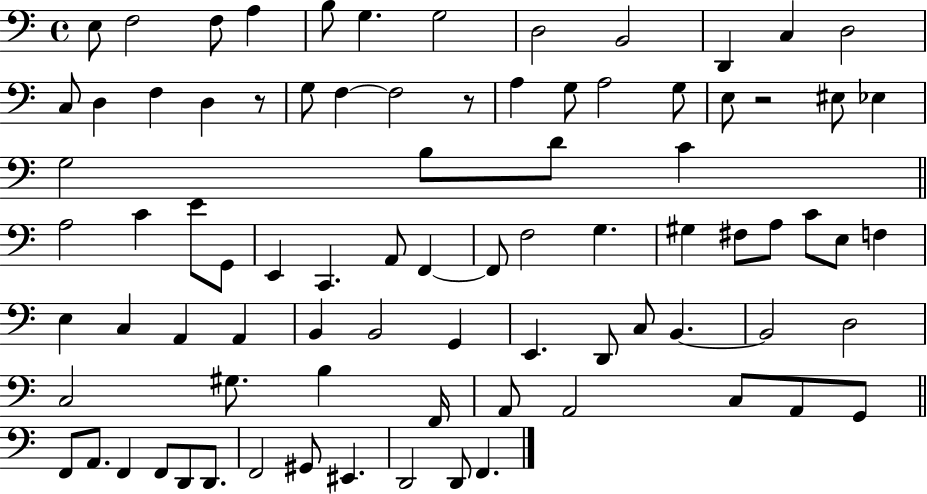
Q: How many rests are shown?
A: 3